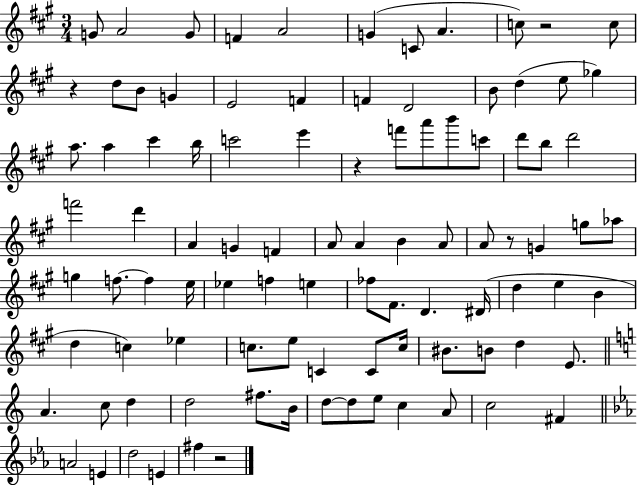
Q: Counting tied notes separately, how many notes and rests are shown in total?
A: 96